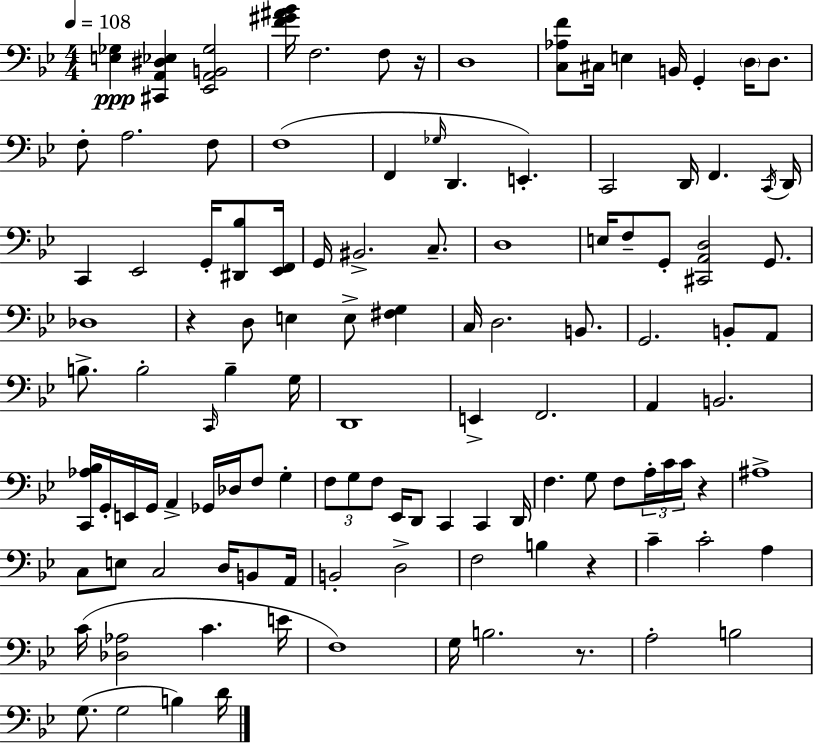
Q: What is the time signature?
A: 4/4